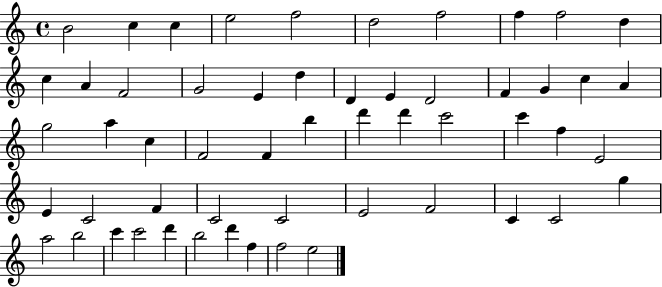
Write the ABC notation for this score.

X:1
T:
M:C
L:1/8
K:C
B4 c2 c2 | e4 f4 | d4 f4 | f2 f4 d2 |
c2 A2 F4 | G4 E2 d2 | D2 E2 D4 | F2 G2 c2 A2 |
g4 a2 c2 | F4 F2 b2 | d'2 d'2 c'4 | c'2 f2 E4 |
E2 C4 F2 | C4 C4 | E4 F4 | C2 C4 g2 |
a4 b4 | c'2 c'4 d'2 | b4 d'2 f2 | f4 e4 |]